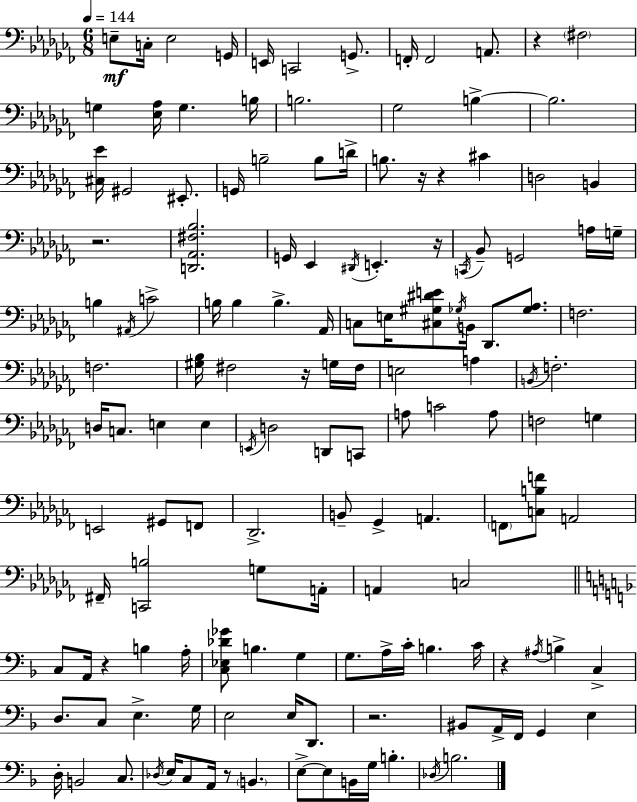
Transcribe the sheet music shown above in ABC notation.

X:1
T:
M:6/8
L:1/8
Q:1/4=144
K:Abm clef=bass
!mf!!tenuto!=E, .=C,/2 =E,4 =G,,/2 | =E,,/2 =C,,4 !accent!=G,,3/2 | .=F,,/2 =F,,4 =A,,3/2 | z2 ^F,4 |
=G,2 [E,A,]/2 =G,3 =B,/2 | =B,6 | G,4 !accent!=B,2- | =B,6 |
[^C,E]/2 ^G,,4 .^E,,3/2 | =G,,/2 !tenuto!=B,4 =B, !accent!=D/2 | =B,3/2 z/2 z2 ^C2 | =D,4 =B,,2 |
z6 | [=D,,A,,^F,B,]6 | =G,,/2 E,,2 {/^D,,/2} .=E,,3 z/2 | {/=C,,/2} !tenuto!B,, =G,,4 =A,/2 !tenuto!=G,/2 |
=B,2 {/^A,,/2} !accent!=C4 | =B,/2 =B,2 !accent!=B,3 A,,/2 | =C, =E,/2 [^C,^G,^D=E] {/_G,/2} =B,,/2 _D,,3/2 [_G,A,]3/2 | =F,6 |
=F,6 | [^G,B,]/2 ^F,4 z/2 =G,/2 ^F,/2 | =E,4 =A,2 | {/=B,,/2} .=F,6 |
=D,/2 =C,3/2 =E,2 =E,2 | {/=E,,/2} =D,4 =D,, =C,, | =A, =C4 =A, | =F,4 =G,2 |
=E,,4 ^G,, =F,, | !accent!D,,6 | !tenuto!=B,, !accent!G,,2 =A,,3 | =F,, [=C,=B,=F] =A,,4 |
!tenuto!^F,,/2 [=C,,=B,]4 =G, .=A,,/2 | =A,,2 =C,4 ||
K:F clef=bass
C, A,,/2 z2 =B,2 .A,/2 | [C,_E,_D_G] =B,3 =G,2 | G,3/2 !accent!A,/2 .C/2 =B,3 C/2 | z2 {/^A,/2} !accent!=B,2 !accent!C,2 |
D,3/2 C, !accent!E,3 G,/2 | E,4 E,/2 D,,3/2 | z6 | ^B,, !accent!A,,/2 F,,/2 G,,2 E,2 |
.D,/2 =B,,4 C,3/2 | {/_D,/2} E,/2 C, A,,/2 z =B,,3 | !accent!E,- E, =B,,/2 G,/2 .=B,3 | {/_D,/2} =B,6 |]